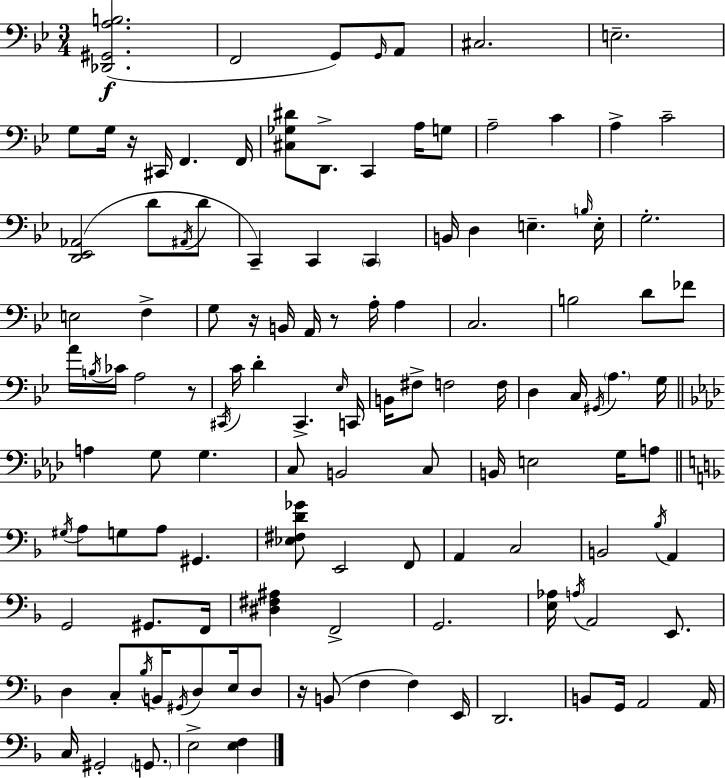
[Db2,G#2,A3,B3]/h. F2/h G2/e {G2/s} A2/e C#3/h. E3/h. G3/e G3/s R/s C#2/s F2/q. F2/s [C#3,Gb3,D#4]/e D2/e. C2/q A3/s G3/e A3/h C4/q A3/q C4/h [D2,Eb2,Ab2]/h D4/e {A#2/s} D4/e C2/q C2/q C2/q B2/s D3/q E3/q. {B3/s} E3/s G3/h. E3/h F3/q G3/e R/s B2/s A2/s R/e A3/s A3/q C3/h. B3/h D4/e Fb4/e A4/s {B3/s} Cb4/s A3/h R/e {C#2/s} C4/s D4/q C#2/q. {Eb3/s} C2/s B2/s F#3/e F3/h F3/s D3/q C3/s {G#2/s} A3/q. G3/s A3/q G3/e G3/q. C3/e B2/h C3/e B2/s E3/h G3/s A3/e {G#3/s} A3/e G3/e A3/e G#2/q. [Eb3,F#3,D4,Gb4]/e E2/h F2/e A2/q C3/h B2/h {Bb3/s} A2/q G2/h G#2/e. F2/s [D#3,F#3,A#3]/q F2/h G2/h. [E3,Ab3]/s {A3/s} A2/h E2/e. D3/q C3/e {Bb3/s} B2/s {G#2/s} D3/e E3/s D3/e R/s B2/e F3/q F3/q E2/s D2/h. B2/e G2/s A2/h A2/s C3/s G#2/h G2/e. E3/h [E3,F3]/q